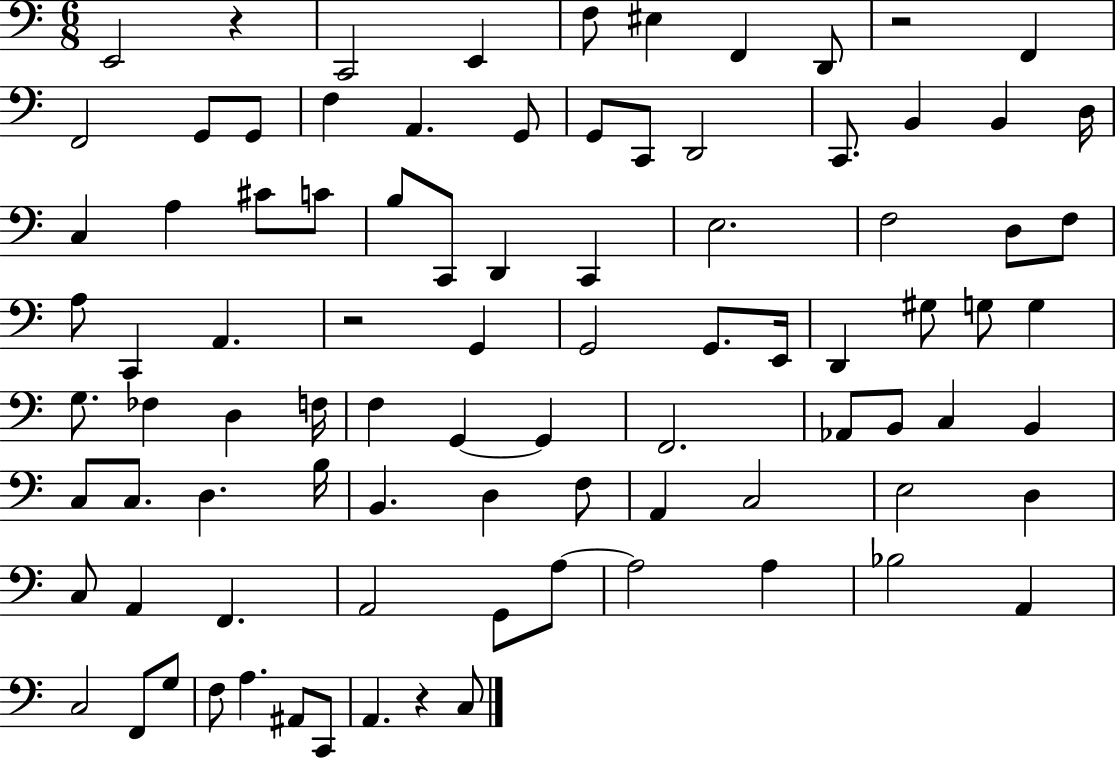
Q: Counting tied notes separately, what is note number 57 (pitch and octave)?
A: C3